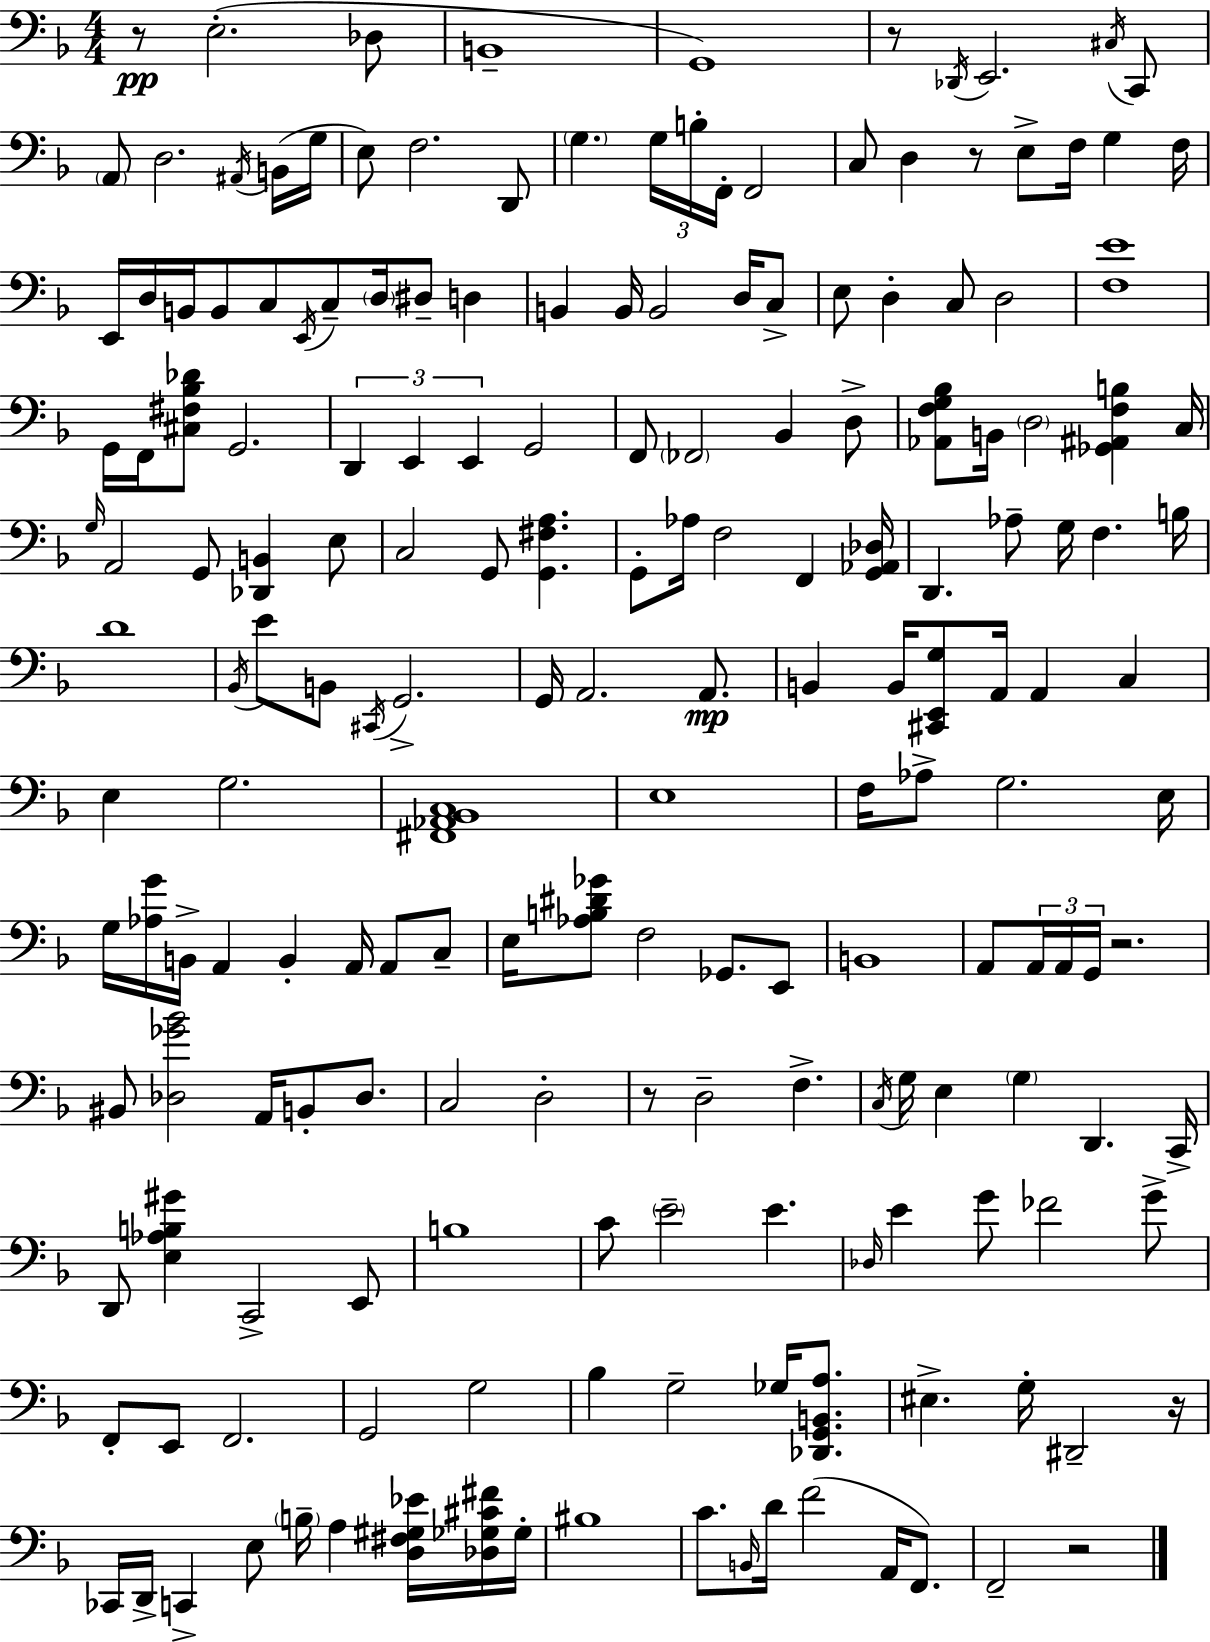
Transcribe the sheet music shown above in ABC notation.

X:1
T:
M:4/4
L:1/8
K:F clef=bass
!pp!z (.E,6 _D, | !tenuto!=B,,8 | G,,8) | z {/_D,,/2} E,,6 {/^C,/2} =C,, |
A,, D,6 {/^A,,/2} (=B,,/2 G,/2 | E,) F,6 D,, | G,3 (3G,/2 .=B,/2 .F,,/2 F,,4 | C, D,2 z !accent!E, F,/2 G,2 F,/2 |
E,,/2 D,/2 =B,,/2 =B,, C, {/E,,/2} !tenuto!C, D,/2 !tenuto!^D, =D,2 | =B,,2 =B,,/2 =B,,4 D,/2 !accent!C, | E, .D,2 C, D,4 | [F,E]8 |
G,,/2 F,,/2 [^C,^F,B,_D] G,,6 | (3D,,2 E,,2 E,,2 G,,4 | F,, _F,,4 B,,2 !accent!D, | [_A,,F,G,B,] =B,,/2 D,4 [_G,,^A,,F,=B,]2 C,/2 |
{G,/2} A,,4 G,, [_D,,=B,,]2 E, | C,4 G,, [G,,^F,A,]3 | .G,, _A,/2 F,4 F,,2 [G,,_A,,_D,]/2 | D,,3 !tenuto!_A, G,/2 F,3 =B,/2 |
D8 | {/B,,/2} E =B,, {/^C,,/2} !accent!G,,6 | G,,/2 A,,6 !mp!A,,3/2 | =B,,2 =B,,/2 [^C,,E,,G,] A,,/2 A,,2 =C,2 |
E,2 G,6 | [^F,,_A,,B,,C,]8 | E,8 | F,/2 !accent!_A, G,6 E,/2 |
G,/2 [_A,G]/2 !accent!=B,,/2 =A,,2 .=B,,2 =A,,/2 =A,, !tenuto!C, | E,/2 [_A,=B,^D_G] F,4 _G,,3/2 E,, | =B,,8 | A,, (3A,,/2 A,,/2 G,,/2 z6 |
^B,, [_D,_G_B]4 A,,/2 .=B,, _D,3/2 | C,4 .D,4 | z !tenuto!D,4 !accent!F,3 | {/C,/2} G,/2 E,2 G,2 D,,3 !accent!C,,/2 |
D,, [E,_A,=B,^G]2 !accent!C,,4 E,, | =B,8 | C !tenuto!E4 E3 | {_D,/2} E2 G _F4 !accent!G |
.F,, E,, F,,6 | G,,4 G,4 | B,2 !tenuto!G,4 _G,/2 [_D,,=G,,=B,,A,]3/2 | !accent!^E,3 .G,/2 !tenuto!^D,,4 z/2 |
_C,,/2 !accent!D,,/2 !accent!=C,,2 E, !tenuto!=B,/2 A,2 [D,^F,^G,_E]/2 [_D,_G,^C^F]/2 ._G,/2 | ^B,8 | C3/2 {=B,,/2} D/2 (F4 A,,/2 F,,3/2) | !tenuto!F,,4 z4 |]